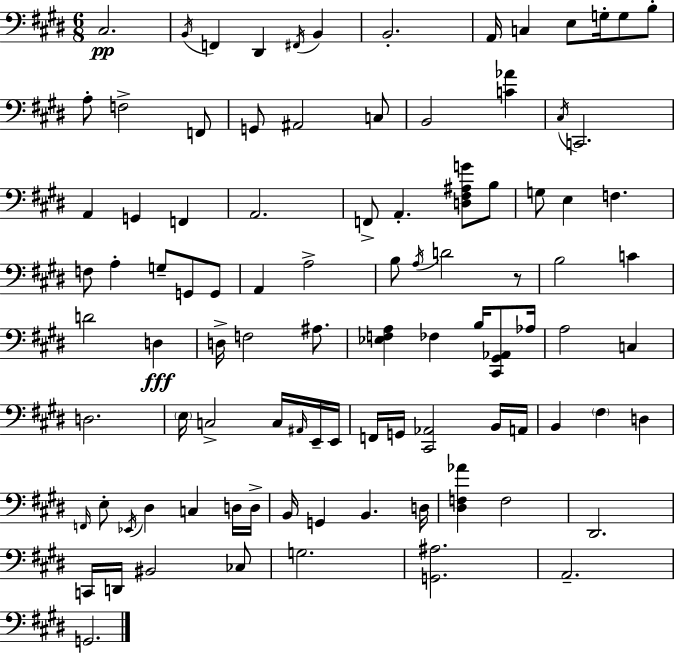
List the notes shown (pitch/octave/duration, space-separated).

C#3/h. {B2/s} F2/q D#2/q {F#2/s} B2/q B2/h. A2/s C3/q E3/e G3/s G3/e B3/e A3/e F3/h F2/e G2/e A#2/h C3/e B2/h [C4,Ab4]/q {C#3/s} C2/h. A2/q G2/q F2/q A2/h. F2/e A2/q. [D3,F#3,A#3,G4]/e B3/e G3/e E3/q F3/q. F3/e A3/q G3/e G2/e G2/e A2/q A3/h B3/e {A3/s} D4/h R/e B3/h C4/q D4/h D3/q D3/s F3/h A#3/e. [Eb3,F3,A3]/q Fb3/q B3/s [C#2,G#2,Ab2]/e Ab3/s A3/h C3/q D3/h. E3/s C3/h C3/s {A#2/s} E2/s E2/s F2/s G2/s [C#2,Ab2]/h B2/s A2/s B2/q F#3/q D3/q {F2/s} E3/e {Eb2/s} D#3/q C3/q D3/s D3/s B2/s G2/q B2/q. D3/s [D#3,F3,Ab4]/q F3/h D#2/h. C2/s D2/s B#2/h Cb3/e G3/h. [G2,A#3]/h. A2/h. G2/h.